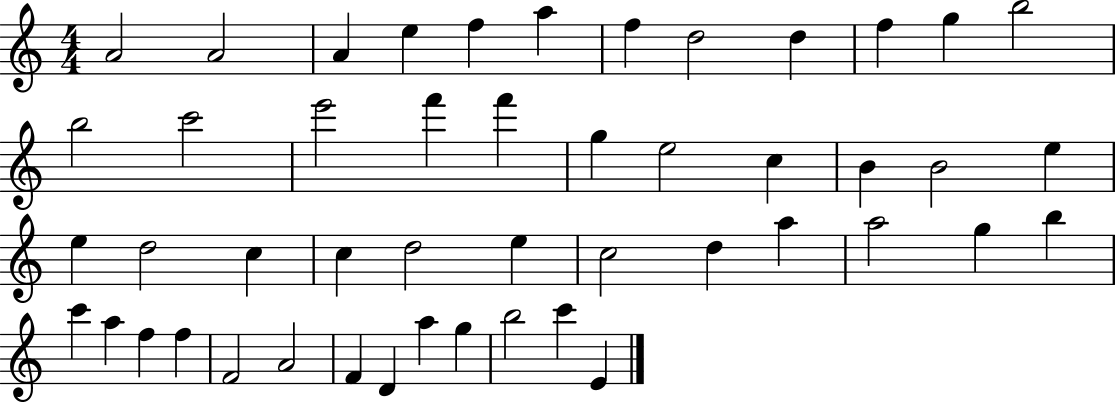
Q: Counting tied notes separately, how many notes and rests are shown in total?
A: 48